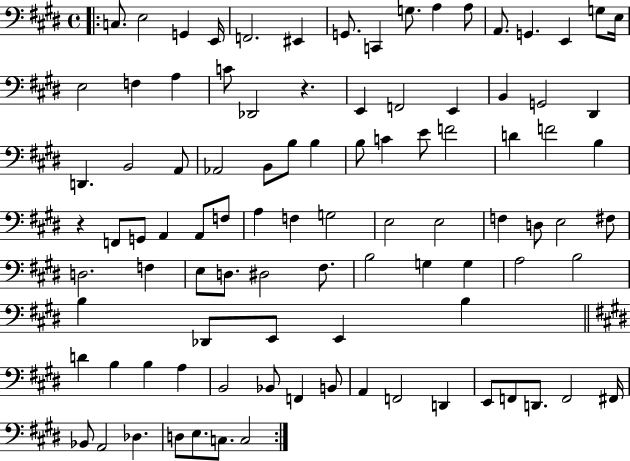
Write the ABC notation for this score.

X:1
T:
M:C
L:1/8
K:E clef=bass
|: =C,3/2 E,4 =G,,2 E,,/2 | =F,,6 ^E,,2 | =G,,3/2 =C,,2 =G,3/2 A,2 A, | A,,3/2 =G,,3 E,,2 =G, E,/2 |
E,4 =F,2 A,2 | =C _D,,4 z3 | E,,2 =F,,4 E,,2 | B,,2 =G,,4 D,,2 |
=D,,3 B,,4 A,, | _A,,4 B,, B, B,2 | B, =C2 E =F4 | =D2 =F4 B,2 |
z2 =F,, =G,, A,,2 A,, =F, | A,2 =F,2 =G,4 | E,4 E,4 | =F,2 =D, E,4 ^F, |
=D,6 =F,2 | E, =D,3/2 ^D,4 F,3/2 | B,4 =G,2 =G,2 | A,4 B,4 |
B,2 _D,, E,, E,,2 B,2 ||
K:E clef=bass
=D2 B,2 B,2 A,2 | B,,4 _B,, =F,,2 =B,, | A,,2 =F,,4 =D,,2 | E,, =F,, =D,,3/2 =F,,4 ^F,,/2 |
_B,, A,,4 _D,3 | =D, E,3/2 =C,3/2 =C,4 :|